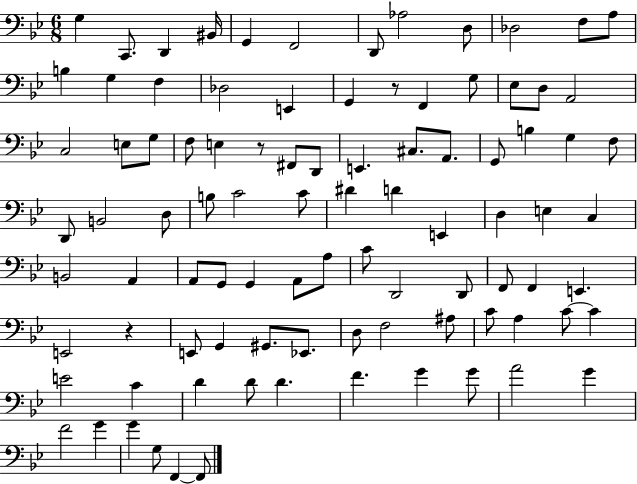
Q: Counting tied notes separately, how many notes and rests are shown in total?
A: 93